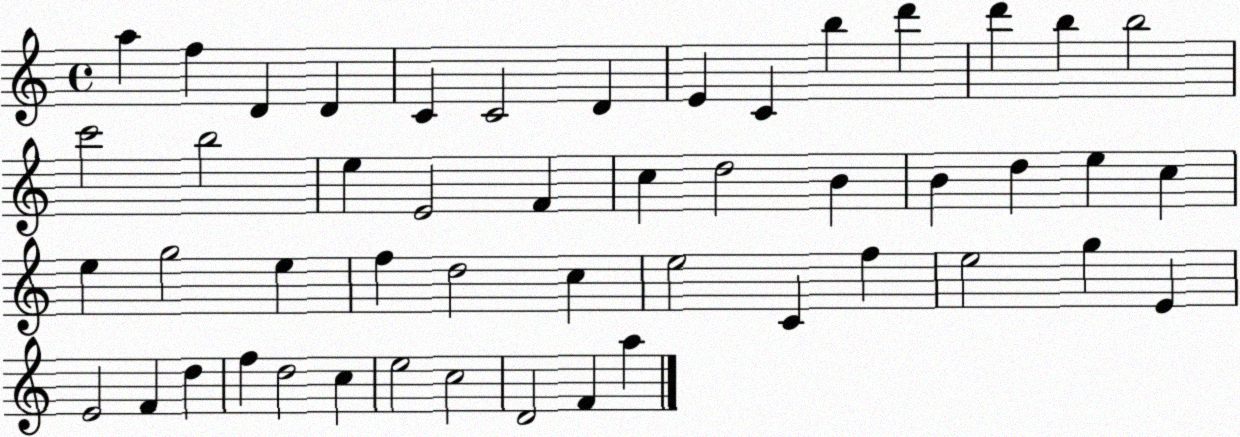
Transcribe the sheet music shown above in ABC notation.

X:1
T:
M:C
L:1/8
K:C
a2 f2 D2 D2 | C2 C4 D2 | E2 C2 b2 d'2 | d'2 b2 b4 |
c'4 b4 | e2 E4 F2 | c2 d4 B2 | B2 d2 e2 c2 |
e2 g4 e2 | f2 d4 c2 | e4 C2 f2 | e4 g2 E2 |
E4 F2 d2 | f2 d4 c2 | e4 c4 | D4 F2 a2 |]